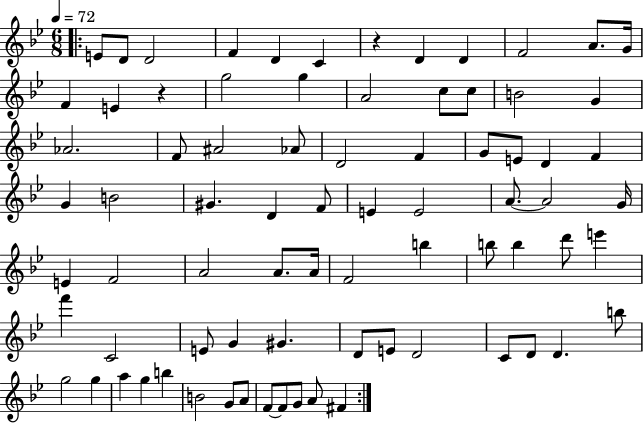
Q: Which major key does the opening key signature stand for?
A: Bb major